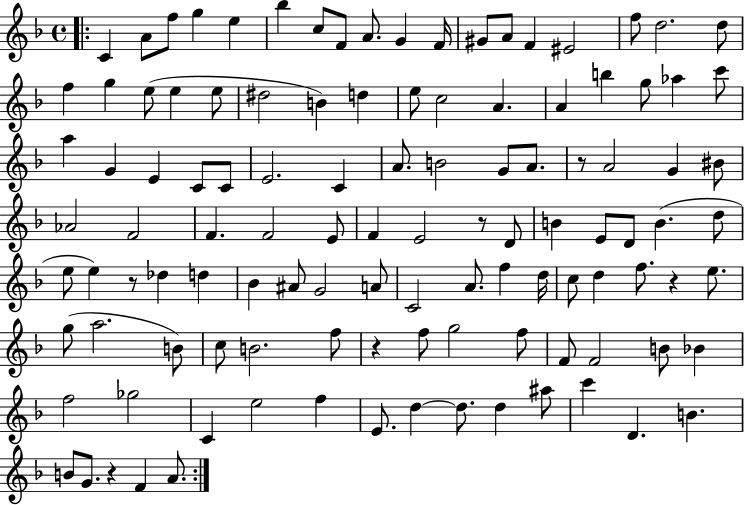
C4/q A4/e F5/e G5/q E5/q Bb5/q C5/e F4/e A4/e. G4/q F4/s G#4/e A4/e F4/q E#4/h F5/e D5/h. D5/e F5/q G5/q E5/e E5/q E5/e D#5/h B4/q D5/q E5/e C5/h A4/q. A4/q B5/q G5/e Ab5/q C6/e A5/q G4/q E4/q C4/e C4/e E4/h. C4/q A4/e. B4/h G4/e A4/e. R/e A4/h G4/q B#4/e Ab4/h F4/h F4/q. F4/h E4/e F4/q E4/h R/e D4/e B4/q E4/e D4/e B4/q. D5/e E5/e E5/q R/e Db5/q D5/q Bb4/q A#4/e G4/h A4/e C4/h A4/e. F5/q D5/s C5/e D5/q F5/e. R/q E5/e. G5/e A5/h. B4/e C5/e B4/h. F5/e R/q F5/e G5/h F5/e F4/e F4/h B4/e Bb4/q F5/h Gb5/h C4/q E5/h F5/q E4/e. D5/q D5/e. D5/q A#5/e C6/q D4/q. B4/q. B4/e G4/e. R/q F4/q A4/e.